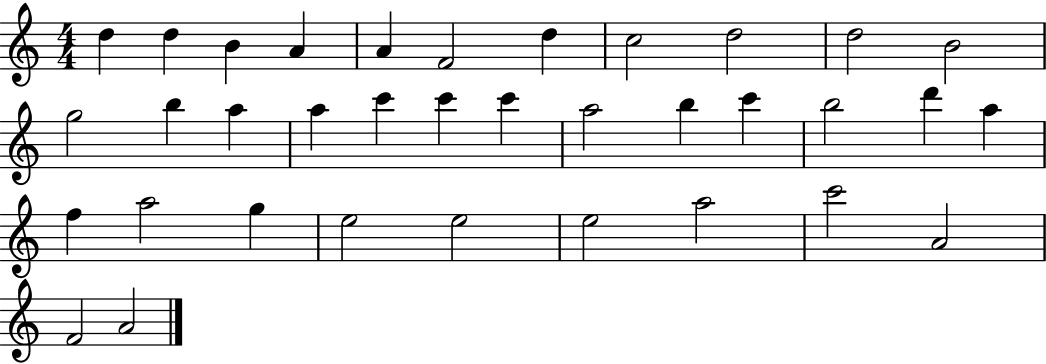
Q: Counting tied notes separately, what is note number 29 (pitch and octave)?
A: E5